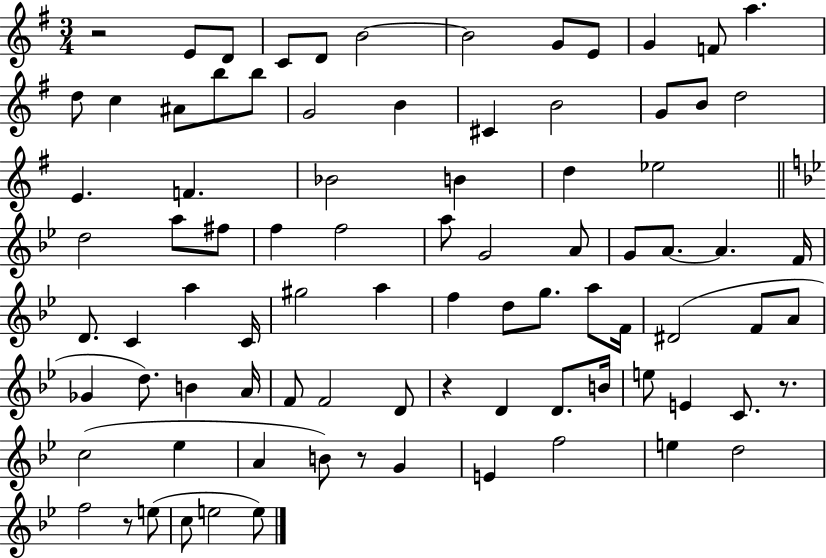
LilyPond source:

{
  \clef treble
  \numericTimeSignature
  \time 3/4
  \key g \major
  r2 e'8 d'8 | c'8 d'8 b'2~ | b'2 g'8 e'8 | g'4 f'8 a''4. | \break d''8 c''4 ais'8 b''8 b''8 | g'2 b'4 | cis'4 b'2 | g'8 b'8 d''2 | \break e'4. f'4. | bes'2 b'4 | d''4 ees''2 | \bar "||" \break \key bes \major d''2 a''8 fis''8 | f''4 f''2 | a''8 g'2 a'8 | g'8 a'8.~ a'4. f'16 | \break d'8. c'4 a''4 c'16 | gis''2 a''4 | f''4 d''8 g''8. a''8 f'16 | dis'2( f'8 a'8 | \break ges'4 d''8.) b'4 a'16 | f'8 f'2 d'8 | r4 d'4 d'8. b'16 | e''8 e'4 c'8. r8. | \break c''2( ees''4 | a'4 b'8) r8 g'4 | e'4 f''2 | e''4 d''2 | \break f''2 r8 e''8( | c''8 e''2 e''8) | \bar "|."
}